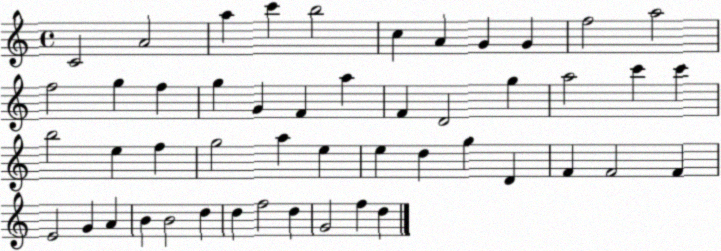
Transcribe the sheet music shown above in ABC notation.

X:1
T:
M:C
L:1/8
K:C
C4 A4 | a2 c'2 b4 | c2 A2 G2 G2 | f4 a4 |
f4 g2 f2 | g2 G2 F2 a2 | F2 D4 g2 | a4 c'2 c'2 |
b4 e2 f2 | g4 a2 e2 | e2 d2 g2 D2 | F2 F4 F2 |
E4 G2 A2 | B2 B4 d2 | d2 f4 d2 | G4 f2 d2 |]